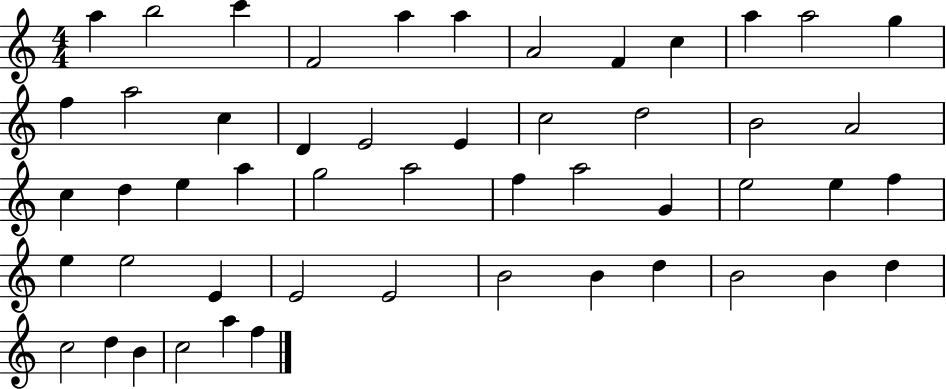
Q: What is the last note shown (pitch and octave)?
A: F5